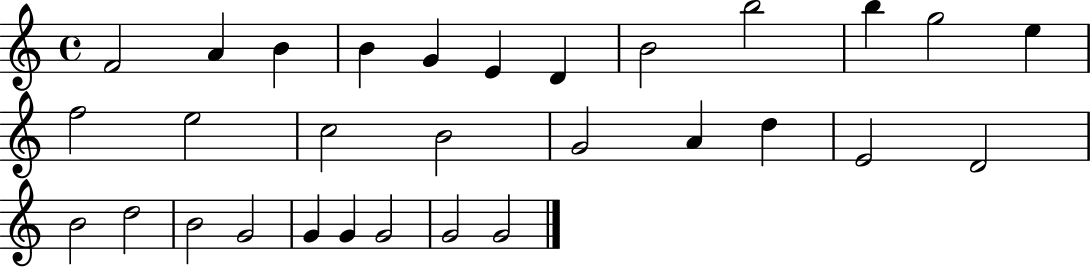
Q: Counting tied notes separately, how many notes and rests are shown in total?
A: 30